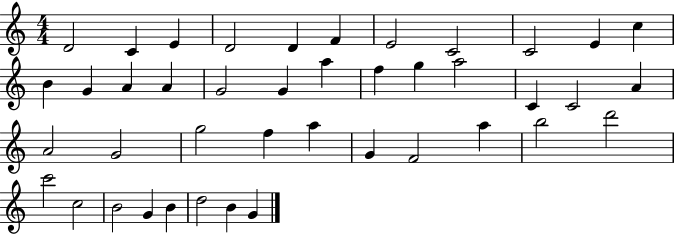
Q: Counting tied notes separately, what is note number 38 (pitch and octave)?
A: G4